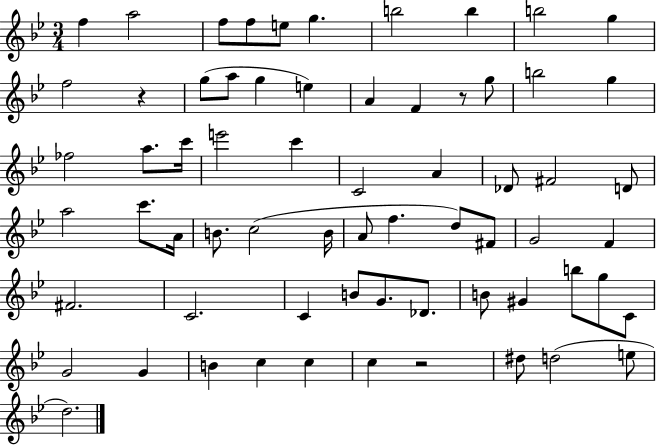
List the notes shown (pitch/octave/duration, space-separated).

F5/q A5/h F5/e F5/e E5/e G5/q. B5/h B5/q B5/h G5/q F5/h R/q G5/e A5/e G5/q E5/q A4/q F4/q R/e G5/e B5/h G5/q Fb5/h A5/e. C6/s E6/h C6/q C4/h A4/q Db4/e F#4/h D4/e A5/h C6/e. A4/s B4/e. C5/h B4/s A4/e F5/q. D5/e F#4/e G4/h F4/q F#4/h. C4/h. C4/q B4/e G4/e. Db4/e. B4/e G#4/q B5/e G5/e C4/e G4/h G4/q B4/q C5/q C5/q C5/q R/h D#5/e D5/h E5/e D5/h.